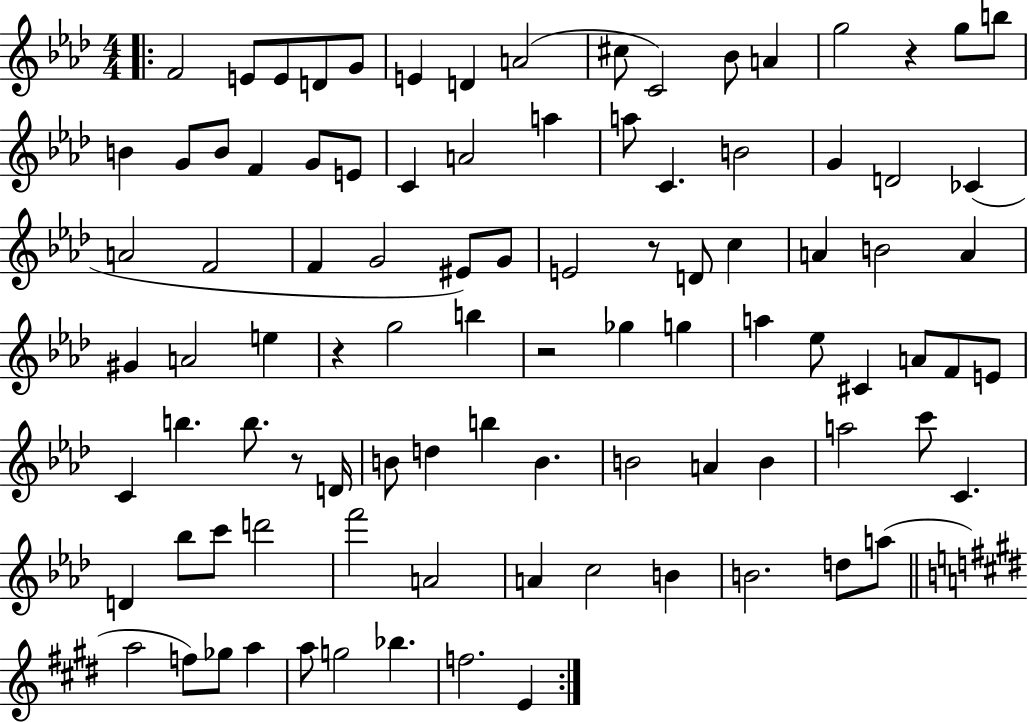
F4/h E4/e E4/e D4/e G4/e E4/q D4/q A4/h C#5/e C4/h Bb4/e A4/q G5/h R/q G5/e B5/e B4/q G4/e B4/e F4/q G4/e E4/e C4/q A4/h A5/q A5/e C4/q. B4/h G4/q D4/h Cb4/q A4/h F4/h F4/q G4/h E#4/e G4/e E4/h R/e D4/e C5/q A4/q B4/h A4/q G#4/q A4/h E5/q R/q G5/h B5/q R/h Gb5/q G5/q A5/q Eb5/e C#4/q A4/e F4/e E4/e C4/q B5/q. B5/e. R/e D4/s B4/e D5/q B5/q B4/q. B4/h A4/q B4/q A5/h C6/e C4/q. D4/q Bb5/e C6/e D6/h F6/h A4/h A4/q C5/h B4/q B4/h. D5/e A5/e A5/h F5/e Gb5/e A5/q A5/e G5/h Bb5/q. F5/h. E4/q